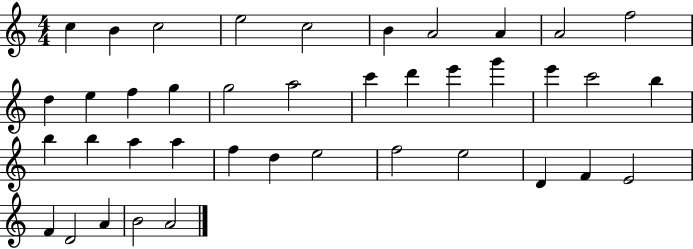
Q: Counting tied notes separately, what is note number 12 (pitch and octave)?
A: E5